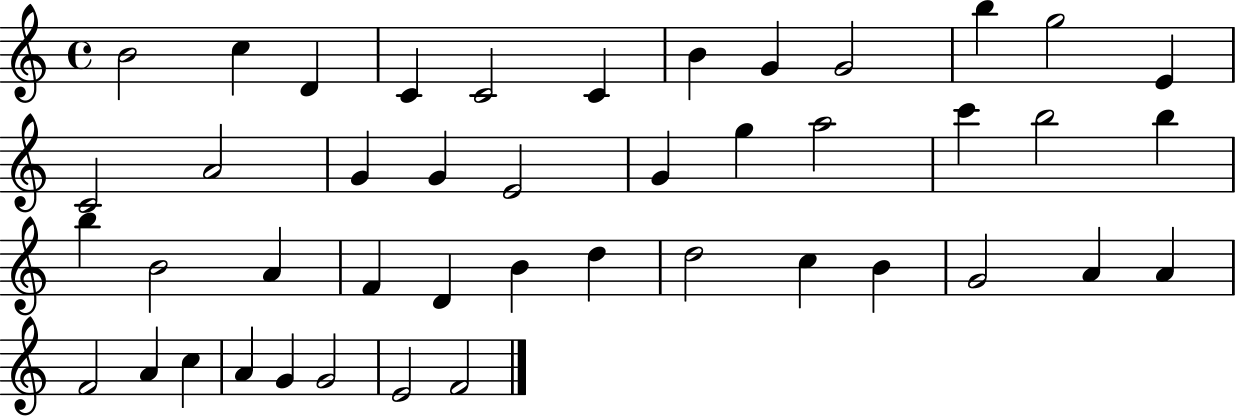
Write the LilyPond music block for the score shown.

{
  \clef treble
  \time 4/4
  \defaultTimeSignature
  \key c \major
  b'2 c''4 d'4 | c'4 c'2 c'4 | b'4 g'4 g'2 | b''4 g''2 e'4 | \break c'2 a'2 | g'4 g'4 e'2 | g'4 g''4 a''2 | c'''4 b''2 b''4 | \break b''4 b'2 a'4 | f'4 d'4 b'4 d''4 | d''2 c''4 b'4 | g'2 a'4 a'4 | \break f'2 a'4 c''4 | a'4 g'4 g'2 | e'2 f'2 | \bar "|."
}